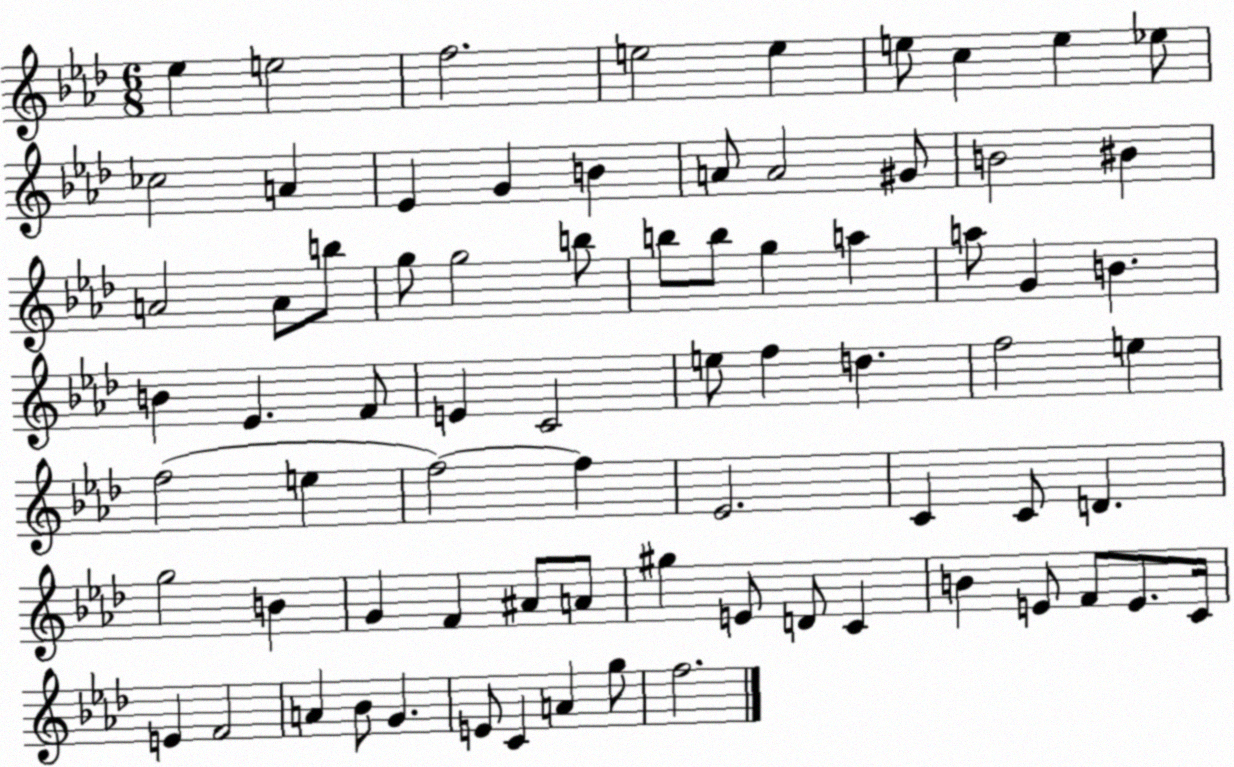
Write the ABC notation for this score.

X:1
T:
M:6/8
L:1/8
K:Ab
e2 =e4 | f6 | =e4 =e2 | =e c2 =e2 _e |
_c4 =A2 | E2 G2 =B2 | =A =A4 ^G | =B4 ^B2 |
=A4 =A =b | g g4 =b | =b =b g2 =a2 | =a G2 =B3 |
=B2 E3 F | =E2 C4 | =e f2 =d3 | f4 =e2 |
(f4 =e2 | f4-) f2 | E6 | C2 C =D3 |
g4 =B2 | G2 F2 ^A =A | ^g2 =E =D C2 | =B2 =E F =E3/2 C/2 |
=E2 F4 | =A2 B G3 | =E C2 =A2 g | f6 |]